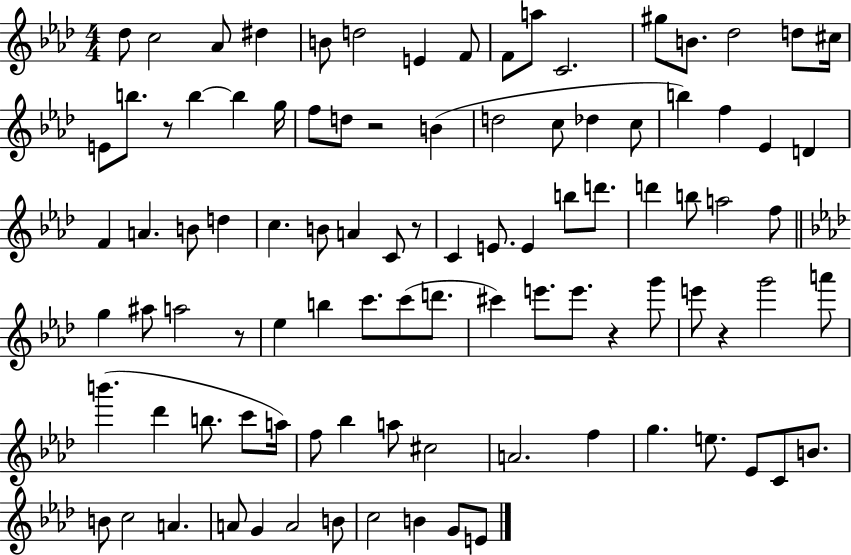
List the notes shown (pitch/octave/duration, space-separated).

Db5/e C5/h Ab4/e D#5/q B4/e D5/h E4/q F4/e F4/e A5/e C4/h. G#5/e B4/e. Db5/h D5/e C#5/s E4/e B5/e. R/e B5/q B5/q G5/s F5/e D5/e R/h B4/q D5/h C5/e Db5/q C5/e B5/q F5/q Eb4/q D4/q F4/q A4/q. B4/e D5/q C5/q. B4/e A4/q C4/e R/e C4/q E4/e. E4/q B5/e D6/e. D6/q B5/e A5/h F5/e G5/q A#5/e A5/h R/e Eb5/q B5/q C6/e. C6/e D6/e. C#6/q E6/e. E6/e. R/q G6/e E6/e R/q G6/h A6/e B6/q. Db6/q B5/e. C6/e A5/s F5/e Bb5/q A5/e C#5/h A4/h. F5/q G5/q. E5/e. Eb4/e C4/e B4/e. B4/e C5/h A4/q. A4/e G4/q A4/h B4/e C5/h B4/q G4/e E4/e